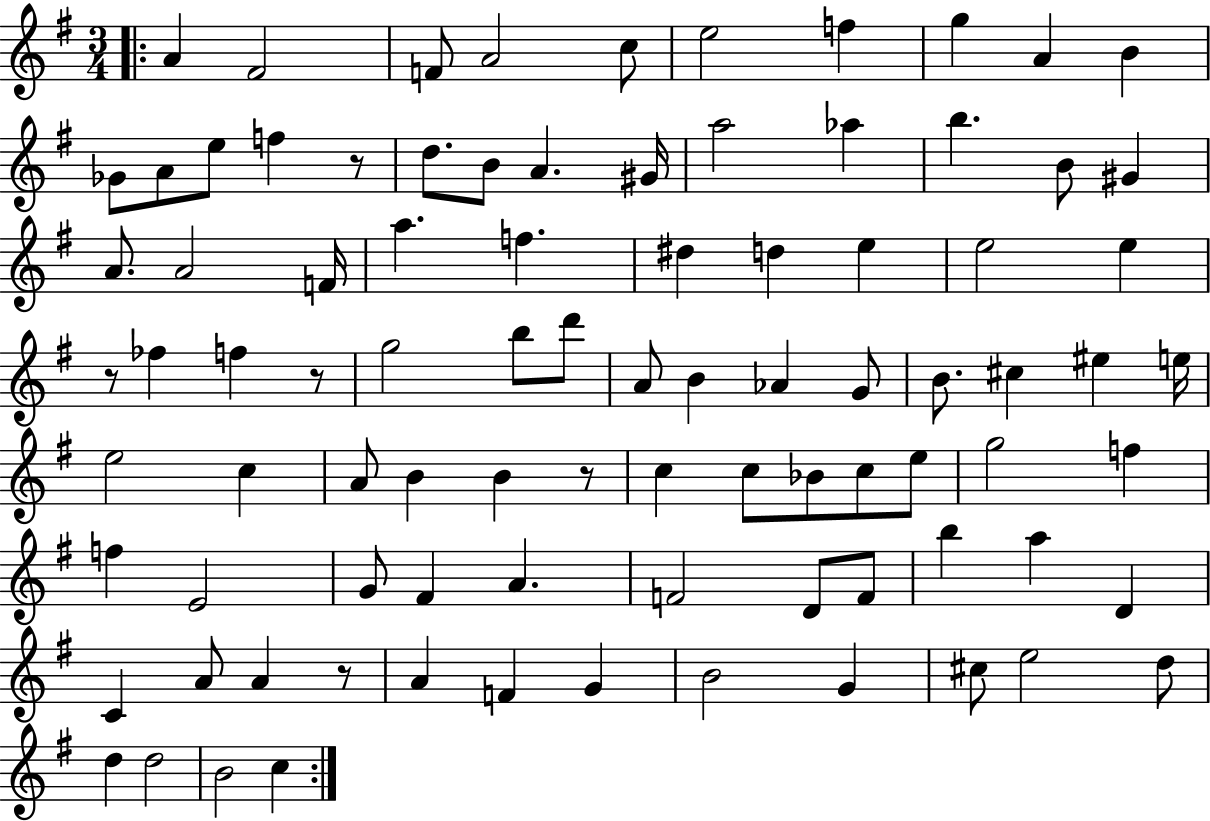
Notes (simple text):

A4/q F#4/h F4/e A4/h C5/e E5/h F5/q G5/q A4/q B4/q Gb4/e A4/e E5/e F5/q R/e D5/e. B4/e A4/q. G#4/s A5/h Ab5/q B5/q. B4/e G#4/q A4/e. A4/h F4/s A5/q. F5/q. D#5/q D5/q E5/q E5/h E5/q R/e Fb5/q F5/q R/e G5/h B5/e D6/e A4/e B4/q Ab4/q G4/e B4/e. C#5/q E#5/q E5/s E5/h C5/q A4/e B4/q B4/q R/e C5/q C5/e Bb4/e C5/e E5/e G5/h F5/q F5/q E4/h G4/e F#4/q A4/q. F4/h D4/e F4/e B5/q A5/q D4/q C4/q A4/e A4/q R/e A4/q F4/q G4/q B4/h G4/q C#5/e E5/h D5/e D5/q D5/h B4/h C5/q